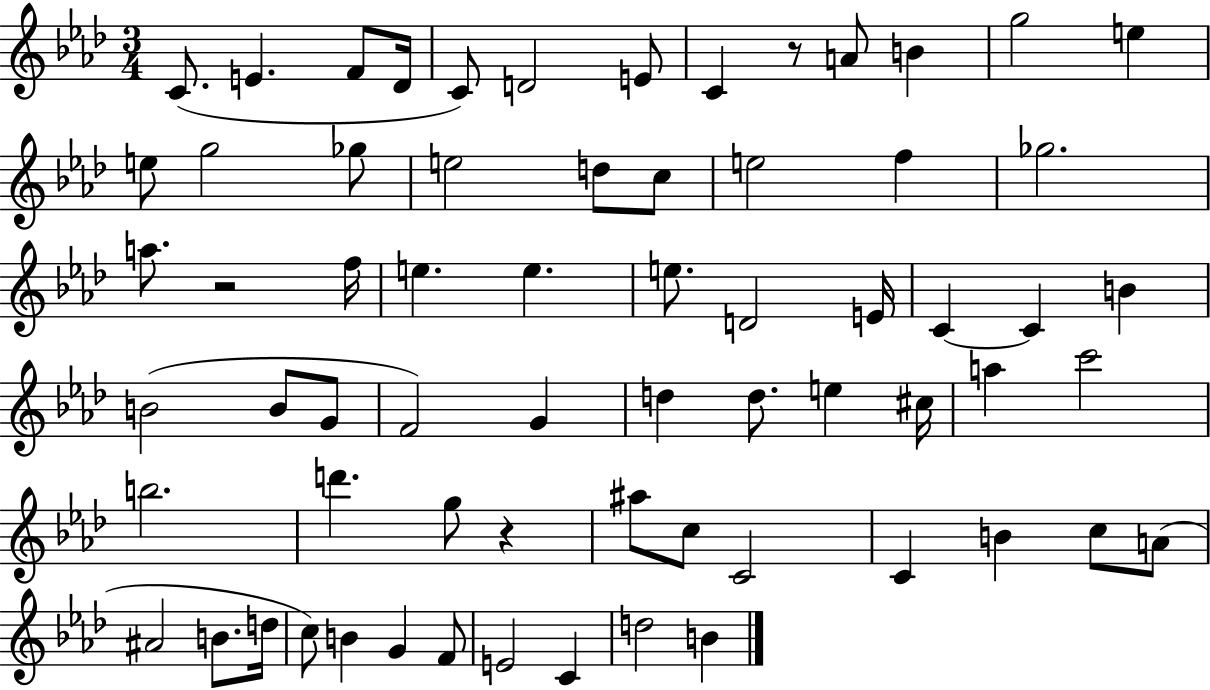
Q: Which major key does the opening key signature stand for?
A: Ab major